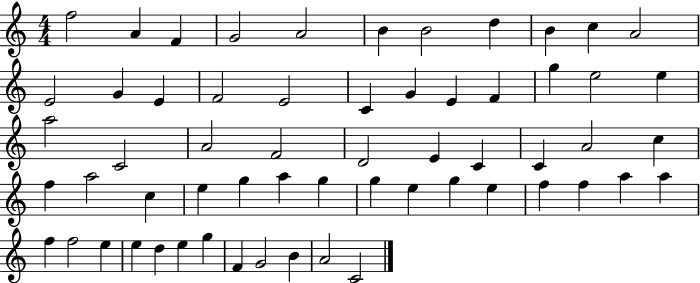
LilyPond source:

{
  \clef treble
  \numericTimeSignature
  \time 4/4
  \key c \major
  f''2 a'4 f'4 | g'2 a'2 | b'4 b'2 d''4 | b'4 c''4 a'2 | \break e'2 g'4 e'4 | f'2 e'2 | c'4 g'4 e'4 f'4 | g''4 e''2 e''4 | \break a''2 c'2 | a'2 f'2 | d'2 e'4 c'4 | c'4 a'2 c''4 | \break f''4 a''2 c''4 | e''4 g''4 a''4 g''4 | g''4 e''4 g''4 e''4 | f''4 f''4 a''4 a''4 | \break f''4 f''2 e''4 | e''4 d''4 e''4 g''4 | f'4 g'2 b'4 | a'2 c'2 | \break \bar "|."
}